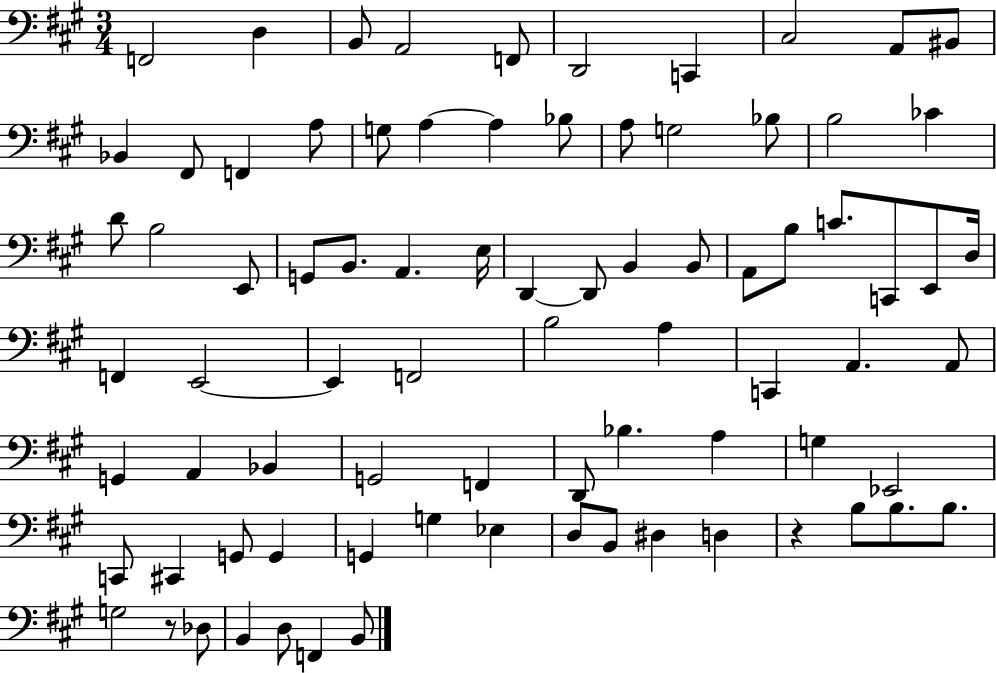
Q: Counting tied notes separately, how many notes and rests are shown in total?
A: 81